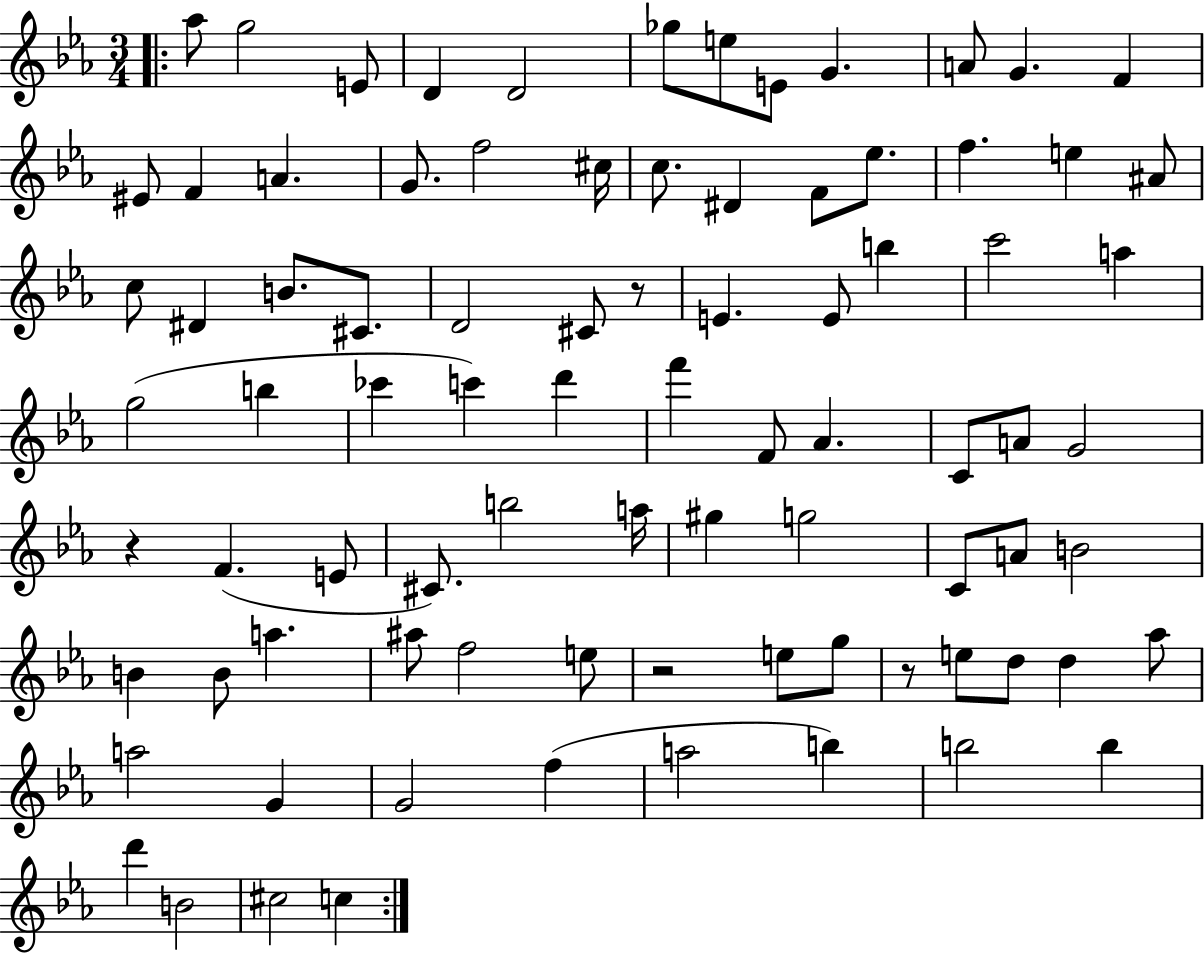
X:1
T:
M:3/4
L:1/8
K:Eb
|: a g4 =E | D2 D4 | _g =e =E =G3 | =A G3 F2 |
^E F2 =A3 | G3/2 f4 ^c/2 | c3/2 ^D2 F e3/2 | f3 =e2 ^A |
c ^D2 =B3/2 ^C3/2 | D4 ^C z | =E3 =E =b2 | c'4 =a2 |
(g4 =b2 | _c'2 =c'2) d'2 | f'2 F A3 | C =A G4 |
z2 (F3 =E | ^C3/2) =b4 =a/2 | ^g2 =g4 | C =A =B4 |
=B2 =B =a3 | ^a f4 =e | z4 =e g | z =e d d2 a |
=a4 G2 | G4 (f2 | =a4 =b2) | =b4 =b2 |
d'2 =B4 | ^c4 =c2 :|